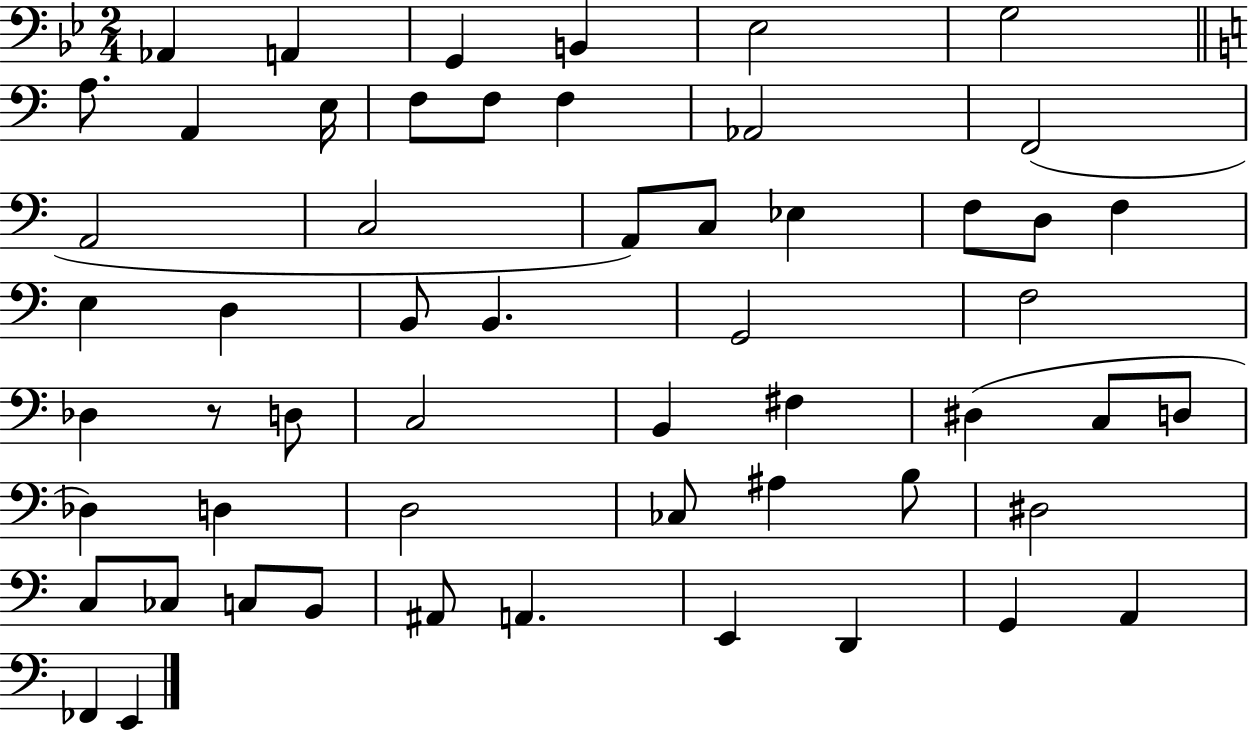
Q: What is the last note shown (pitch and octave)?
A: E2